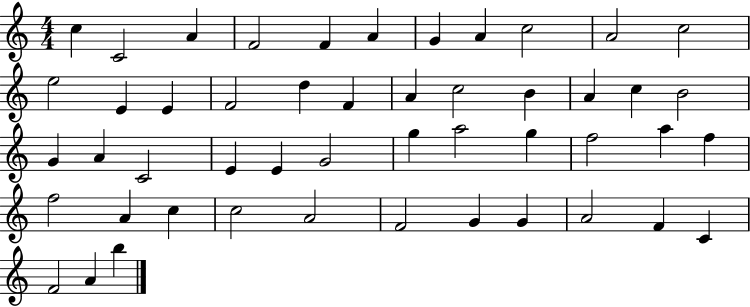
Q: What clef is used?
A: treble